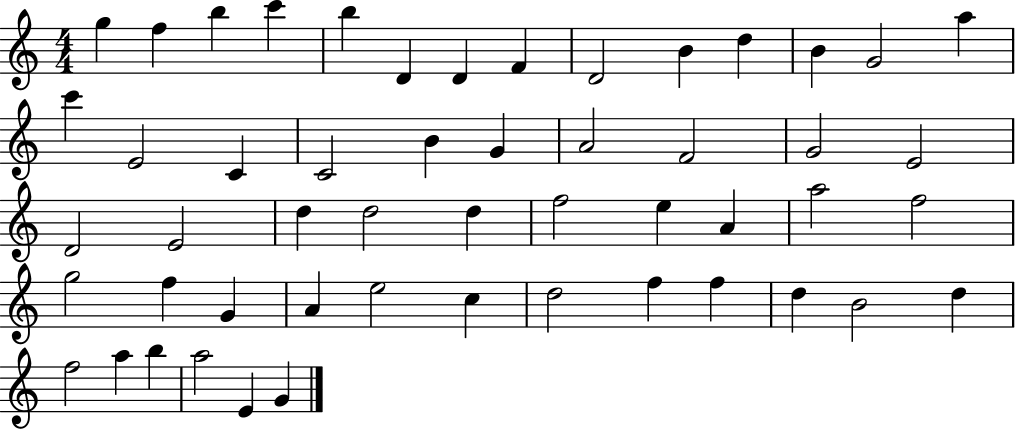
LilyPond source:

{
  \clef treble
  \numericTimeSignature
  \time 4/4
  \key c \major
  g''4 f''4 b''4 c'''4 | b''4 d'4 d'4 f'4 | d'2 b'4 d''4 | b'4 g'2 a''4 | \break c'''4 e'2 c'4 | c'2 b'4 g'4 | a'2 f'2 | g'2 e'2 | \break d'2 e'2 | d''4 d''2 d''4 | f''2 e''4 a'4 | a''2 f''2 | \break g''2 f''4 g'4 | a'4 e''2 c''4 | d''2 f''4 f''4 | d''4 b'2 d''4 | \break f''2 a''4 b''4 | a''2 e'4 g'4 | \bar "|."
}